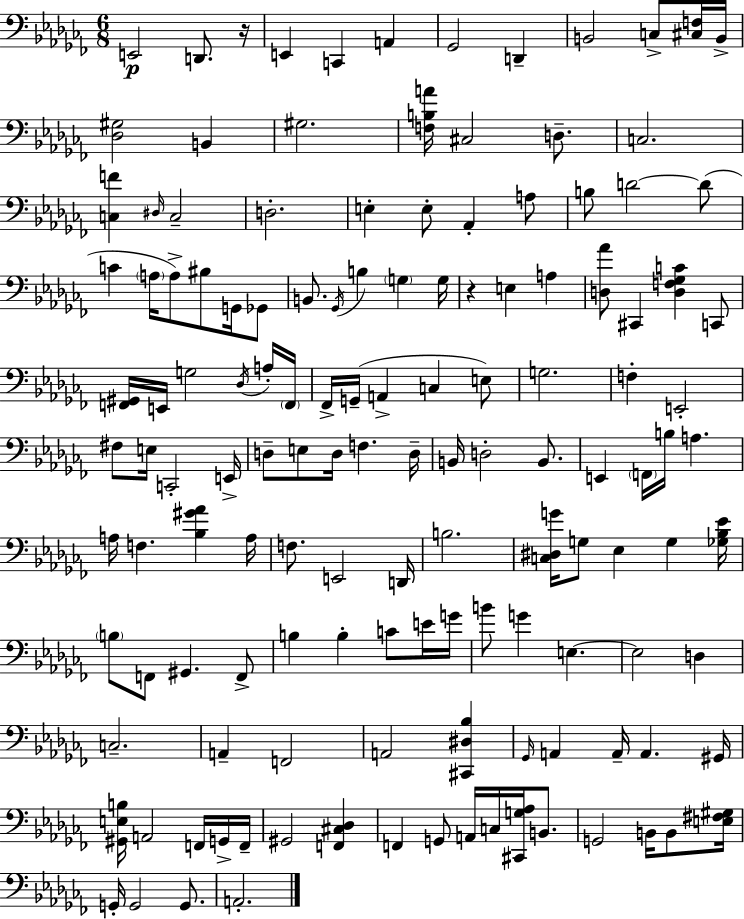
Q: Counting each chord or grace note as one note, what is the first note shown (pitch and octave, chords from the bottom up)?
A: E2